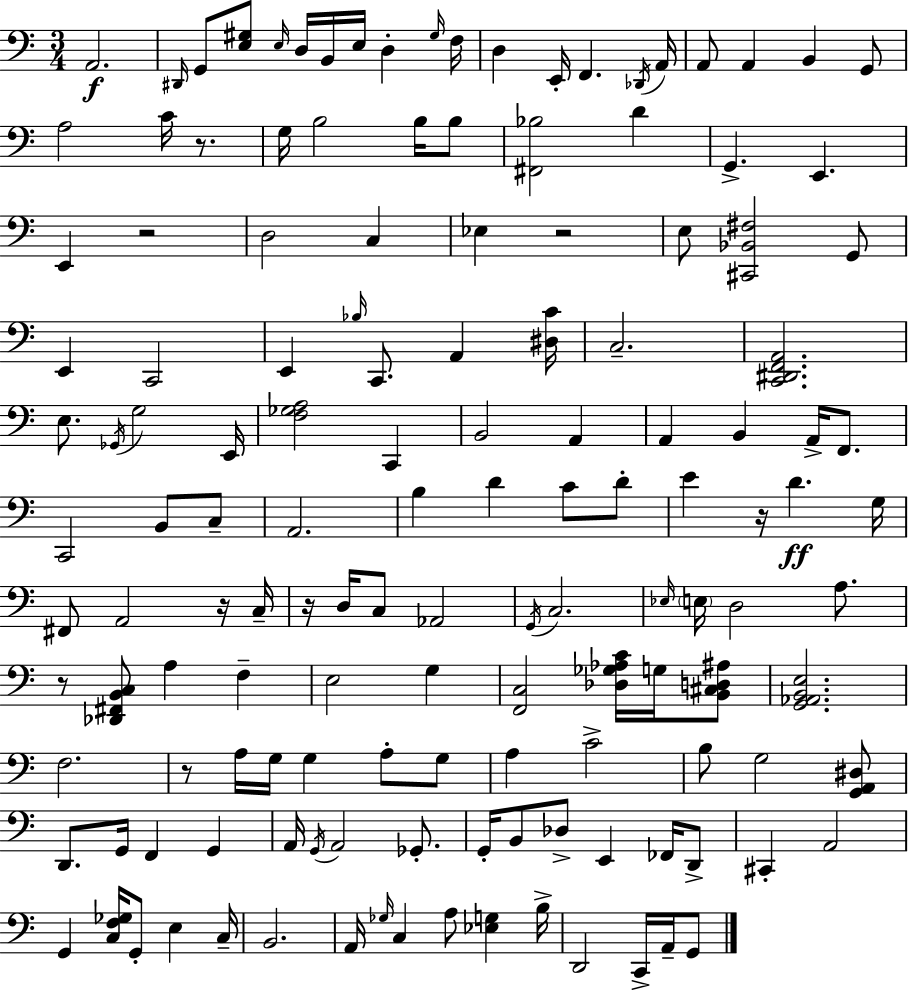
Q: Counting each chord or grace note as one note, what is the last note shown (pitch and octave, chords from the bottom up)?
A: G2